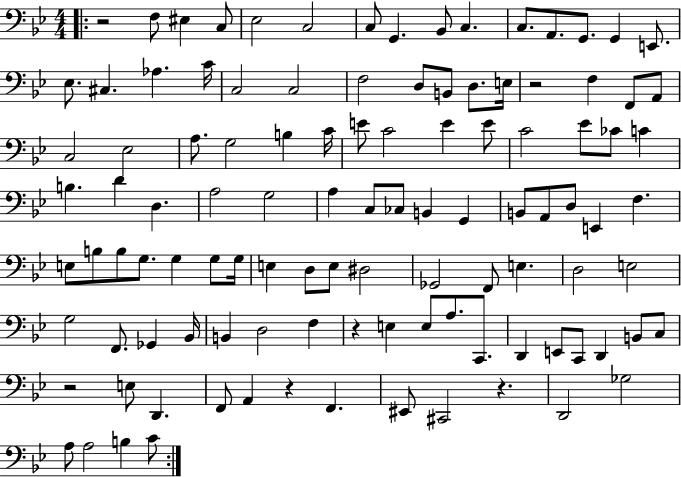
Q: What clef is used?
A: bass